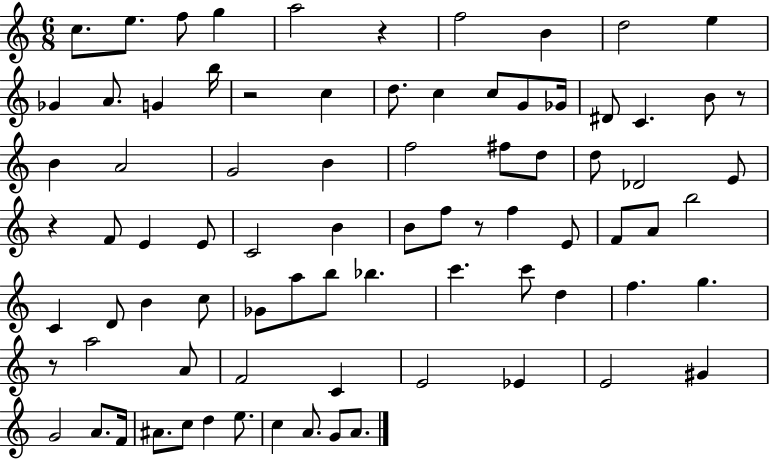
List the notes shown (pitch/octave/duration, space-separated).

C5/e. E5/e. F5/e G5/q A5/h R/q F5/h B4/q D5/h E5/q Gb4/q A4/e. G4/q B5/s R/h C5/q D5/e. C5/q C5/e G4/e Gb4/s D#4/e C4/q. B4/e R/e B4/q A4/h G4/h B4/q F5/h F#5/e D5/e D5/e Db4/h E4/e R/q F4/e E4/q E4/e C4/h B4/q B4/e F5/e R/e F5/q E4/e F4/e A4/e B5/h C4/q D4/e B4/q C5/e Gb4/e A5/e B5/e Bb5/q. C6/q. C6/e D5/q F5/q. G5/q. R/e A5/h A4/e F4/h C4/q E4/h Eb4/q E4/h G#4/q G4/h A4/e. F4/s A#4/e. C5/e D5/q E5/e. C5/q A4/e. G4/e A4/e.